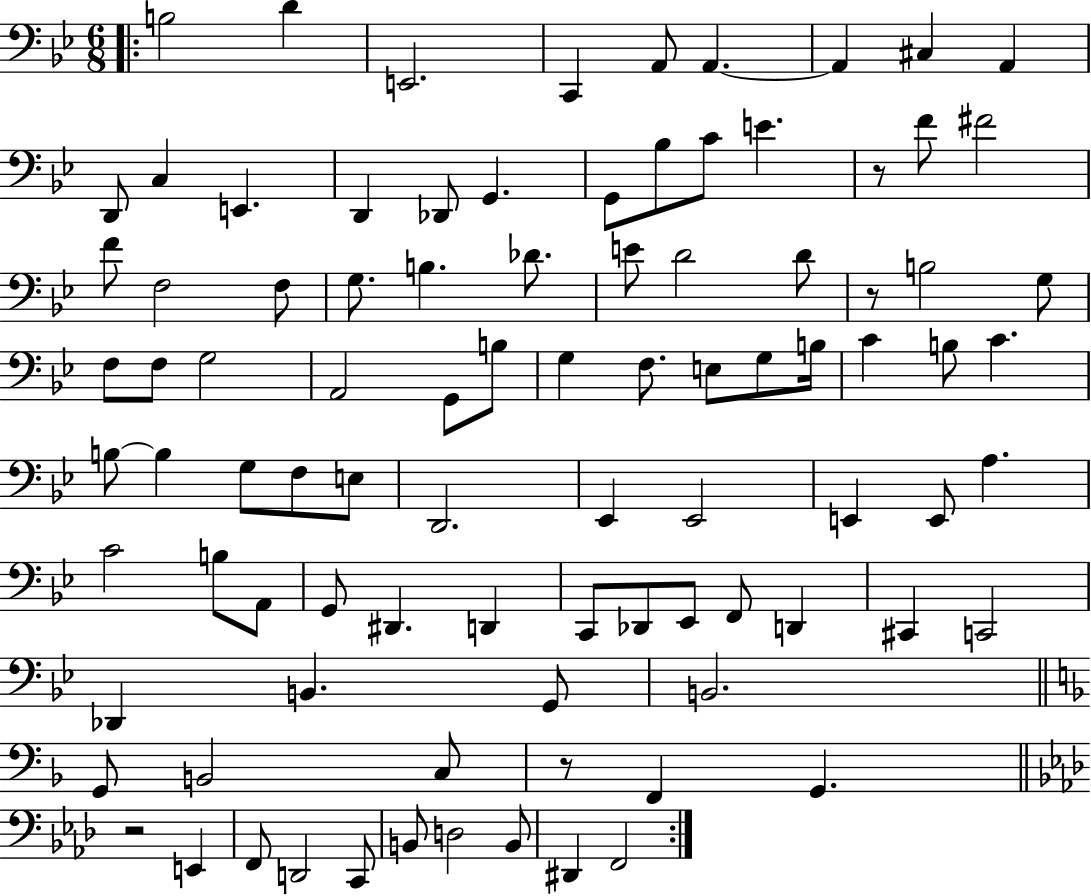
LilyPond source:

{
  \clef bass
  \numericTimeSignature
  \time 6/8
  \key bes \major
  \repeat volta 2 { \bar ".|:" b2 d'4 | e,2. | c,4 a,8 a,4.~ | a,4 cis4 a,4 | \break d,8 c4 e,4. | d,4 des,8 g,4. | g,8 bes8 c'8 e'4. | r8 f'8 fis'2 | \break f'8 f2 f8 | g8. b4. des'8. | e'8 d'2 d'8 | r8 b2 g8 | \break f8 f8 g2 | a,2 g,8 b8 | g4 f8. e8 g8 b16 | c'4 b8 c'4. | \break b8~ b4 g8 f8 e8 | d,2. | ees,4 ees,2 | e,4 e,8 a4. | \break c'2 b8 a,8 | g,8 dis,4. d,4 | c,8 des,8 ees,8 f,8 d,4 | cis,4 c,2 | \break des,4 b,4. g,8 | b,2. | \bar "||" \break \key f \major g,8 b,2 c8 | r8 f,4 g,4. | \bar "||" \break \key aes \major r2 e,4 | f,8 d,2 c,8 | b,8 d2 b,8 | dis,4 f,2 | \break }
}